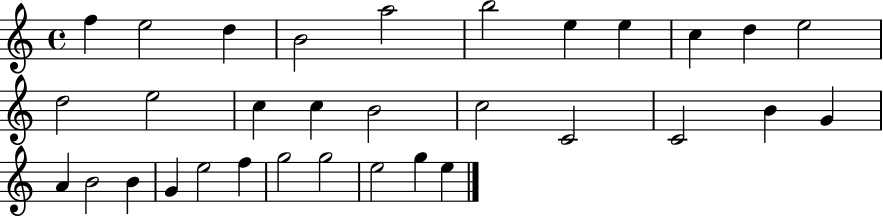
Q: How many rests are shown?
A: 0